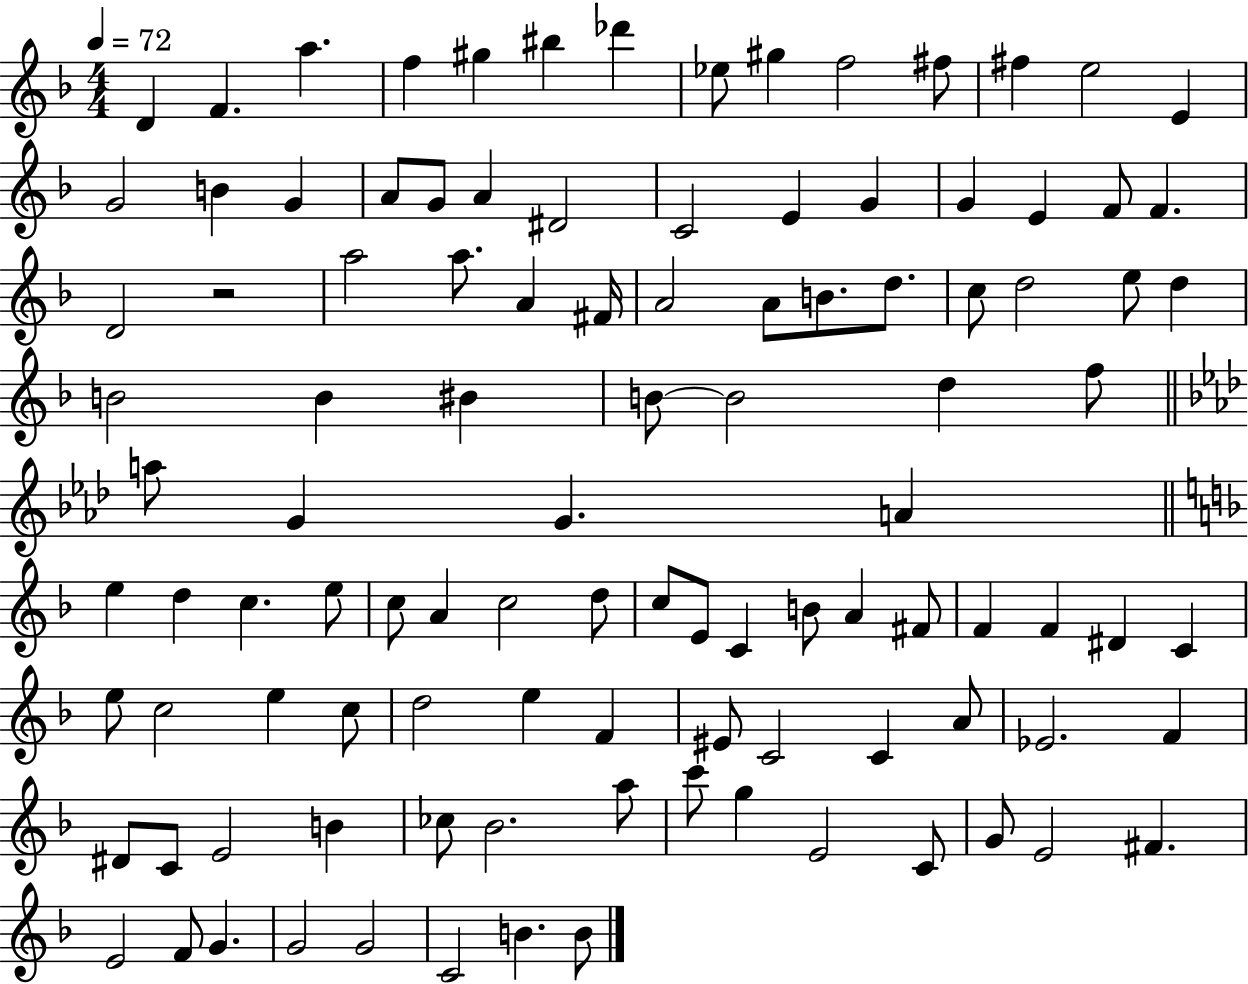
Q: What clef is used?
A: treble